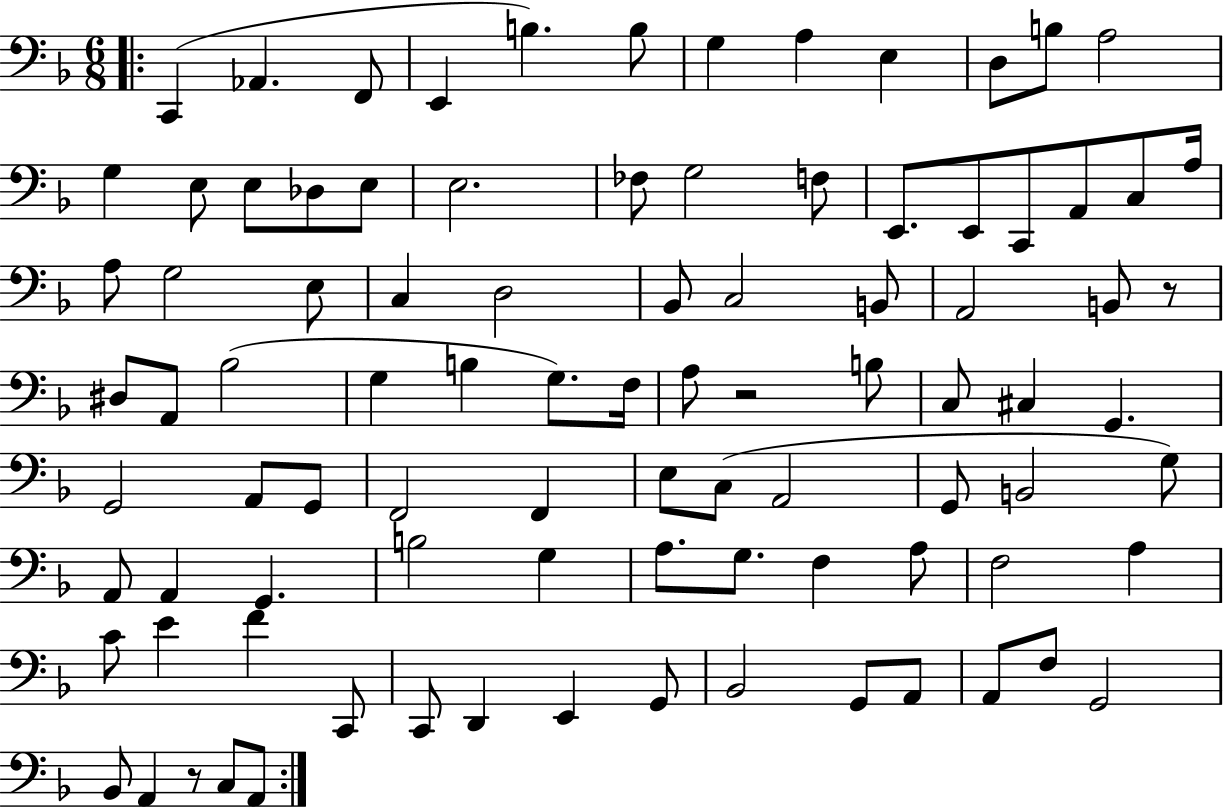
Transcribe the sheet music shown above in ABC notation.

X:1
T:
M:6/8
L:1/8
K:F clef=bass
|: (C,,2 _A,,3 F,, | E,,2 =B,3) =B, | G,2 A,2 E,2 | D, =B, A,4 |
G,2 E, E, _D, E, | E,6 | _F, G,4 =F, | E,,3/2 E,, C,, A,, C, A,/2 |
A, G,4 E, | C,2 D,4 | B,, C,4 =B,, | A,,4 =B,, z |
^D, A,, (B,4 | G,2 =B,2 G,3/2) F,/2 | A, z4 =B, | C, ^C,2 G,,3 |
G,,4 A,, G,, | F,,4 F,,2 | E, (C, A,,4 | G,, =B,,4 G,) |
A,, A,,2 G,,3 | =B,4 G,2 | A,3/2 G,3/2 F,2 A, | F,4 A,2 |
C E2 F2 C,, | C,, D,,2 E,,2 G,, | B,,4 G,, A,, | A,, F, G,,4 |
B,, A,,2 z C, A,, :|